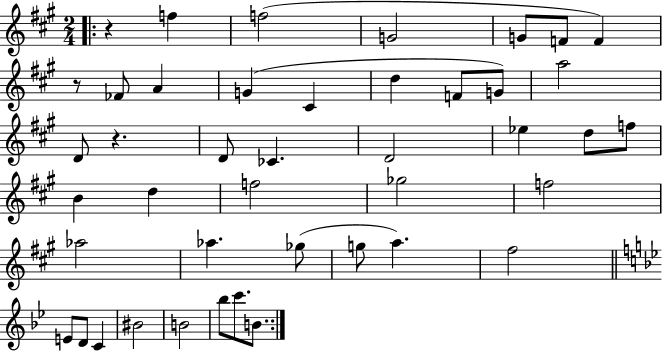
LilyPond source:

{
  \clef treble
  \numericTimeSignature
  \time 2/4
  \key a \major
  \repeat volta 2 { \bar ".|:" r4 f''4 | f''2( | g'2 | g'8 f'8 f'4) | \break r8 fes'8 a'4 | g'4( cis'4 | d''4 f'8 g'8) | a''2 | \break d'8 r4. | d'8 ces'4. | d'2 | ees''4 d''8 f''8 | \break b'4 d''4 | f''2 | ges''2 | f''2 | \break aes''2 | aes''4. ges''8( | g''8 a''4.) | fis''2 | \break \bar "||" \break \key g \minor e'8 d'8 c'4 | bis'2 | b'2 | bes''8 c'''8. b'8. | \break }
}